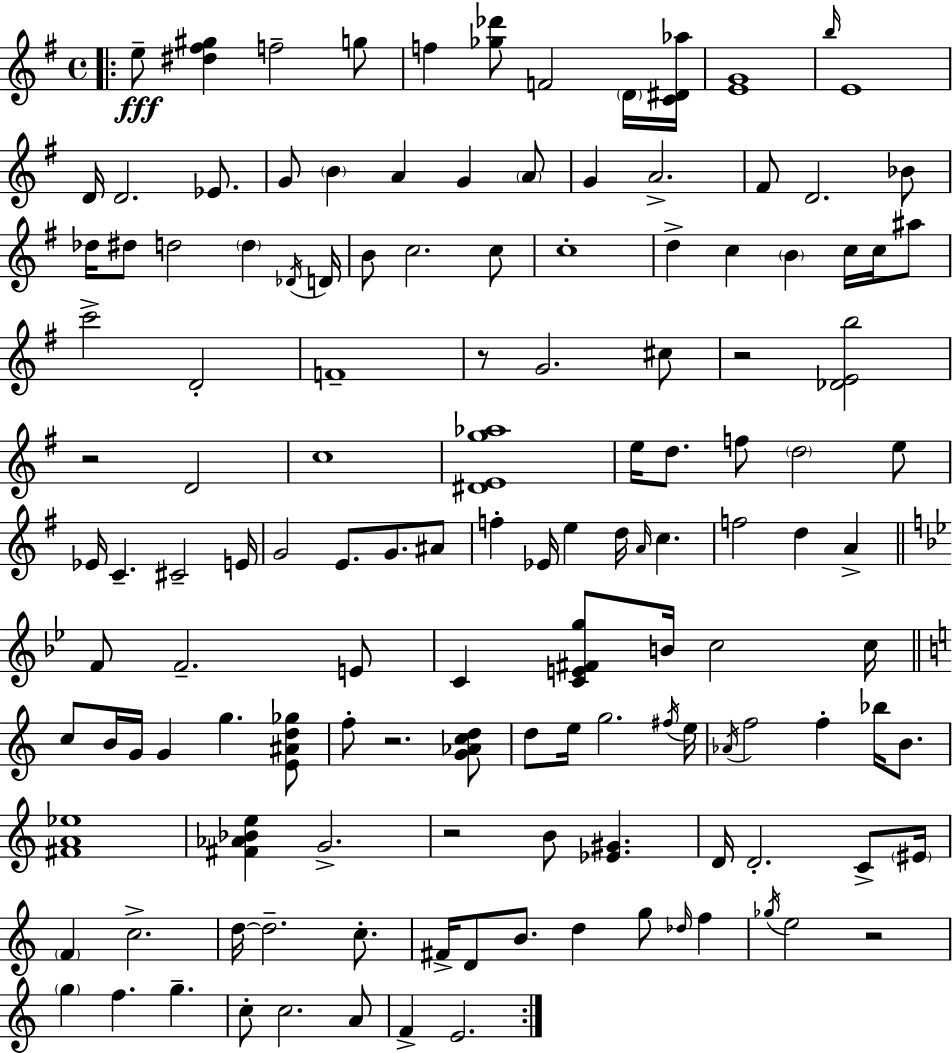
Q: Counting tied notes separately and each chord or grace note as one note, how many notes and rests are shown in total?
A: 135